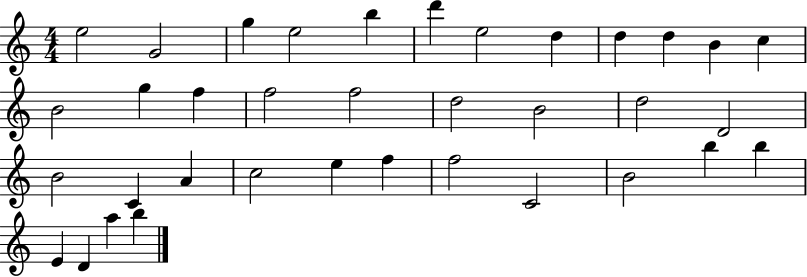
{
  \clef treble
  \numericTimeSignature
  \time 4/4
  \key c \major
  e''2 g'2 | g''4 e''2 b''4 | d'''4 e''2 d''4 | d''4 d''4 b'4 c''4 | \break b'2 g''4 f''4 | f''2 f''2 | d''2 b'2 | d''2 d'2 | \break b'2 c'4 a'4 | c''2 e''4 f''4 | f''2 c'2 | b'2 b''4 b''4 | \break e'4 d'4 a''4 b''4 | \bar "|."
}